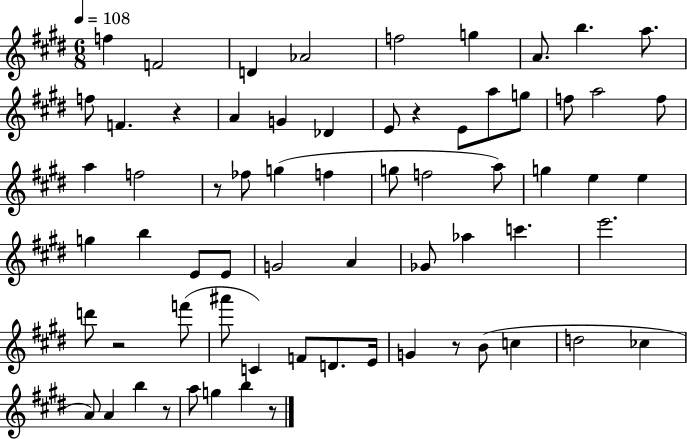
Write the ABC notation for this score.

X:1
T:
M:6/8
L:1/8
Q:1/4=108
K:E
=f2 =F4 | =D2 _A4 | =f4 =g2 | A3/2 b3 a3/2 |
=f =F3 z2 | A2 =G2 _D2 | E z2 E a =g | =f a4 =f |
a2 =f4 | z _f (=g2 =f2 | =g =f4 a) | =g2 e2 e2 |
=g2 b2 E E | =G4 A2 | _G _a2 =c'3 | e'6 |
=d' z4 (=f' | ^a' =C2) =F =D3/2 E/2 | =G2 z (B =c2 | =d4 _c2 |
A) A2 b2 z | a =g2 b2 z |]